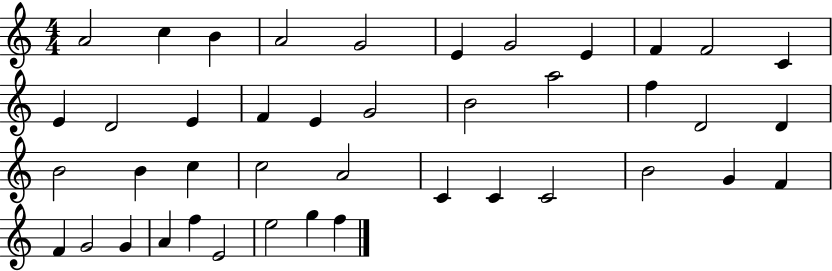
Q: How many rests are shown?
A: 0